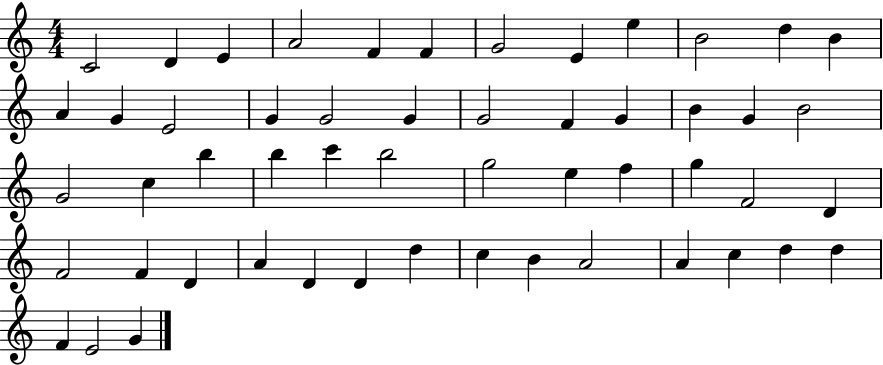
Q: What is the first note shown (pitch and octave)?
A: C4